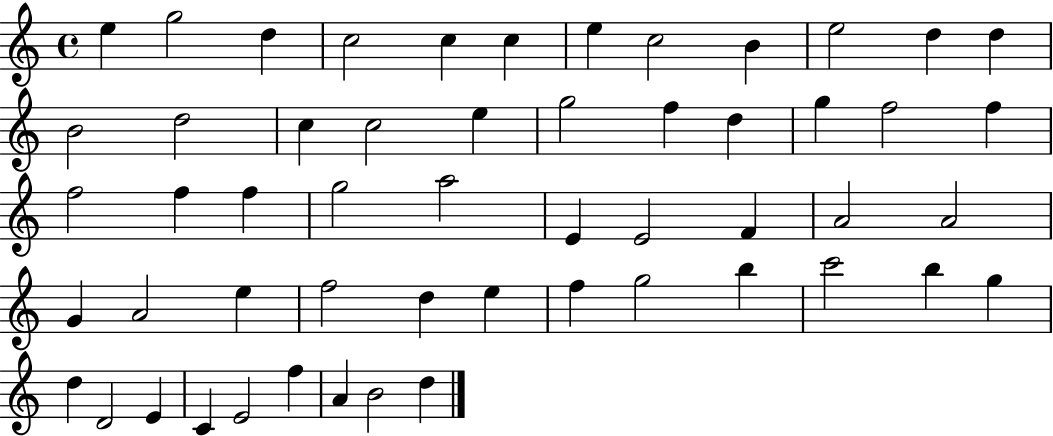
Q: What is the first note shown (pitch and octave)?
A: E5